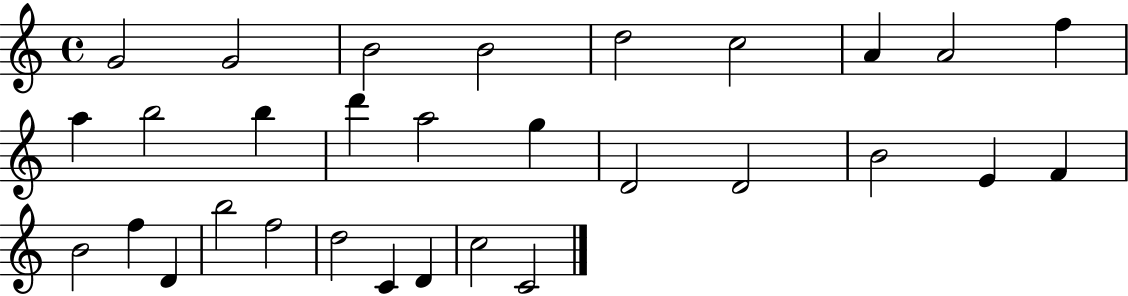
G4/h G4/h B4/h B4/h D5/h C5/h A4/q A4/h F5/q A5/q B5/h B5/q D6/q A5/h G5/q D4/h D4/h B4/h E4/q F4/q B4/h F5/q D4/q B5/h F5/h D5/h C4/q D4/q C5/h C4/h